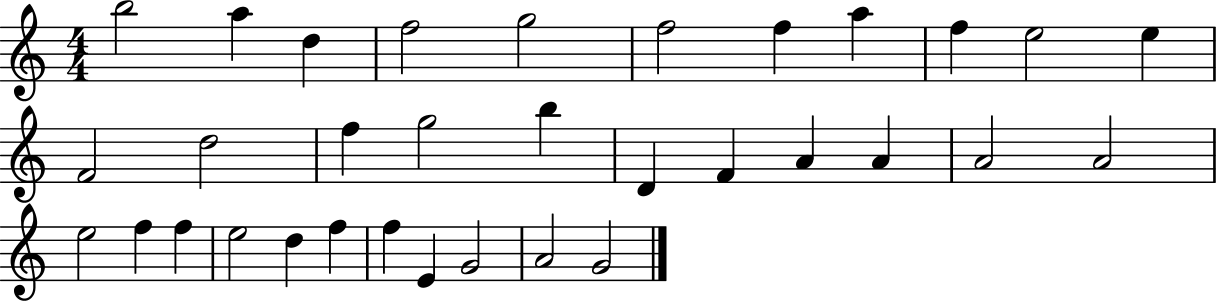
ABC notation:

X:1
T:
M:4/4
L:1/8
K:C
b4 a2 d2 | f4 g4 | f4 f2 a2 | f2 e4 e2 |
F4 d4 | f2 g4 b2 | D2 F2 A2 A2 | A4 A4 |
e4 f2 f2 | e4 d2 f2 | f2 E2 G4 | A4 G4 |]